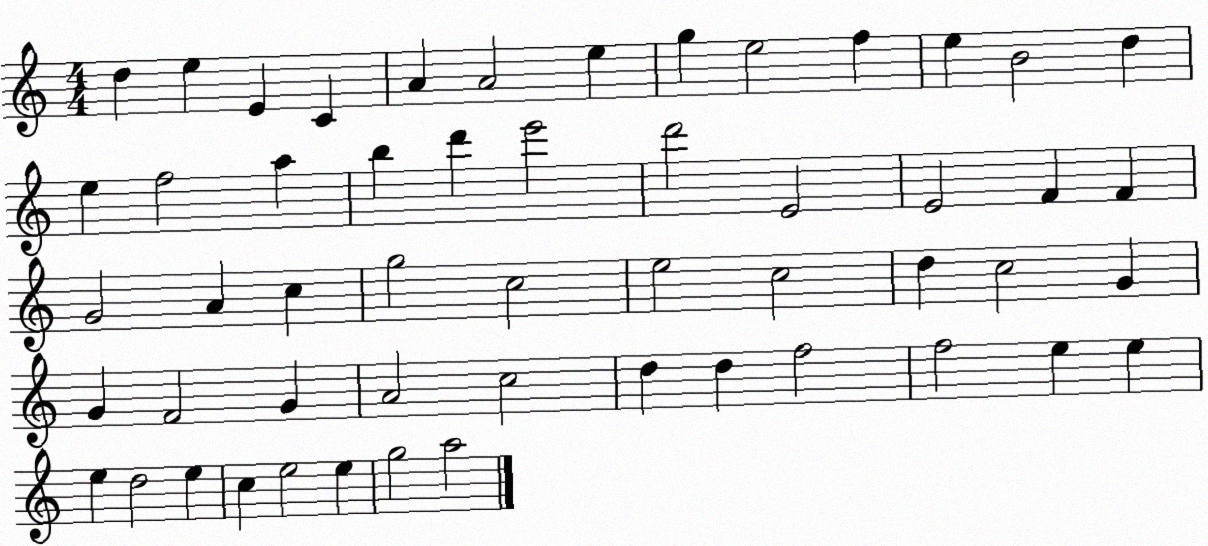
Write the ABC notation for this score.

X:1
T:
M:4/4
L:1/8
K:C
d2 e2 E2 C2 | A2 A4 e2 | g2 e4 f2 | e2 B4 d2 |
e2 f4 a2 | b2 d'2 e'4 | d'4 E4 | E4 F2 F2 |
G4 A2 c2 | g4 c4 | e4 c4 | d2 c4 G2 |
G2 F4 G2 | A4 c4 | d2 d2 f4 | f4 e2 e2 |
e2 d4 e2 | c2 e4 e2 | g4 a4 |]